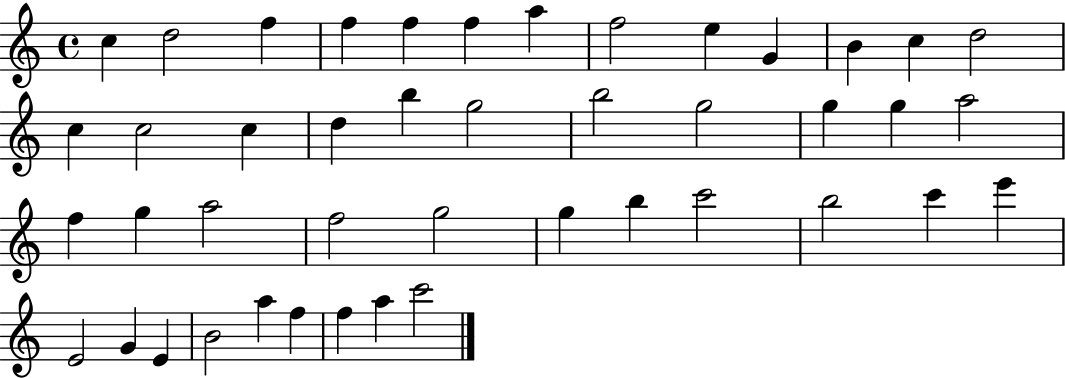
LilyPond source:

{
  \clef treble
  \time 4/4
  \defaultTimeSignature
  \key c \major
  c''4 d''2 f''4 | f''4 f''4 f''4 a''4 | f''2 e''4 g'4 | b'4 c''4 d''2 | \break c''4 c''2 c''4 | d''4 b''4 g''2 | b''2 g''2 | g''4 g''4 a''2 | \break f''4 g''4 a''2 | f''2 g''2 | g''4 b''4 c'''2 | b''2 c'''4 e'''4 | \break e'2 g'4 e'4 | b'2 a''4 f''4 | f''4 a''4 c'''2 | \bar "|."
}